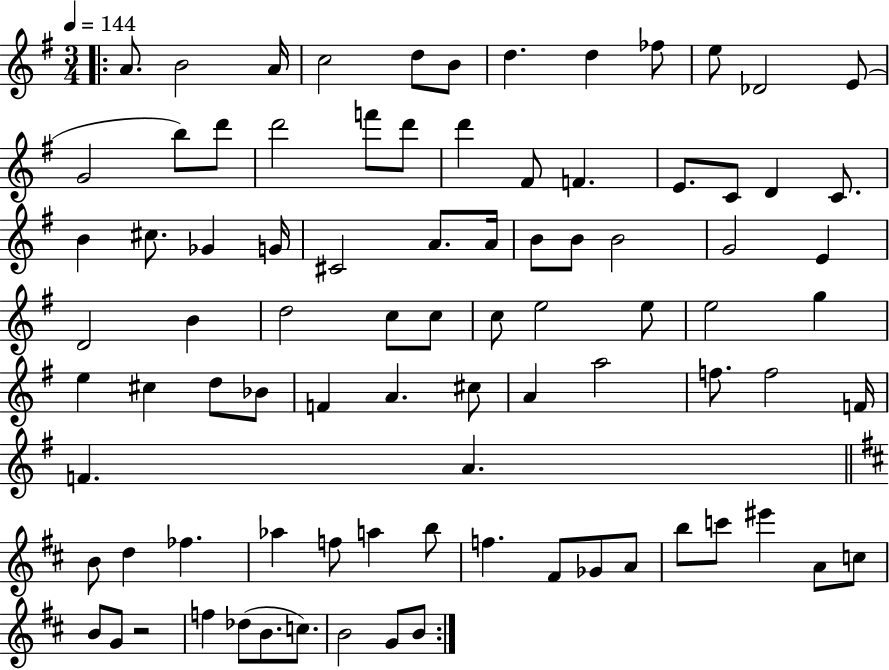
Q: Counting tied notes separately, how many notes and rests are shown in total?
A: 87